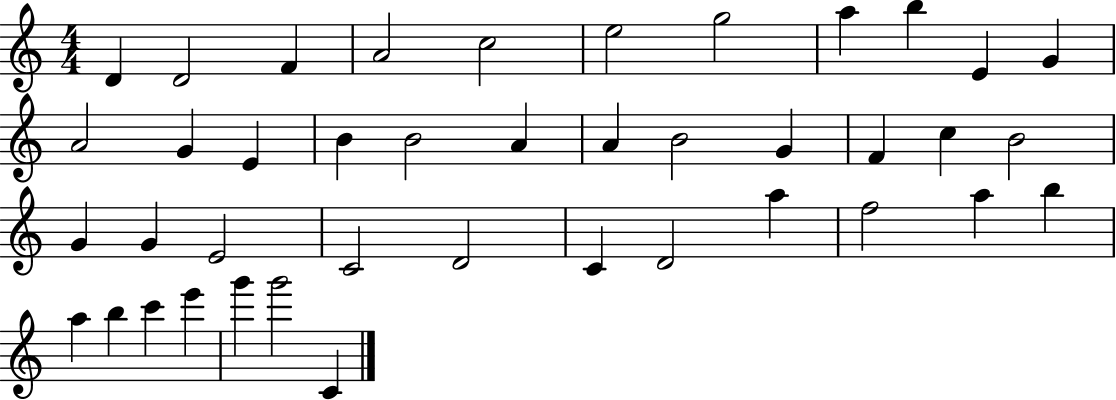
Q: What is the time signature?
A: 4/4